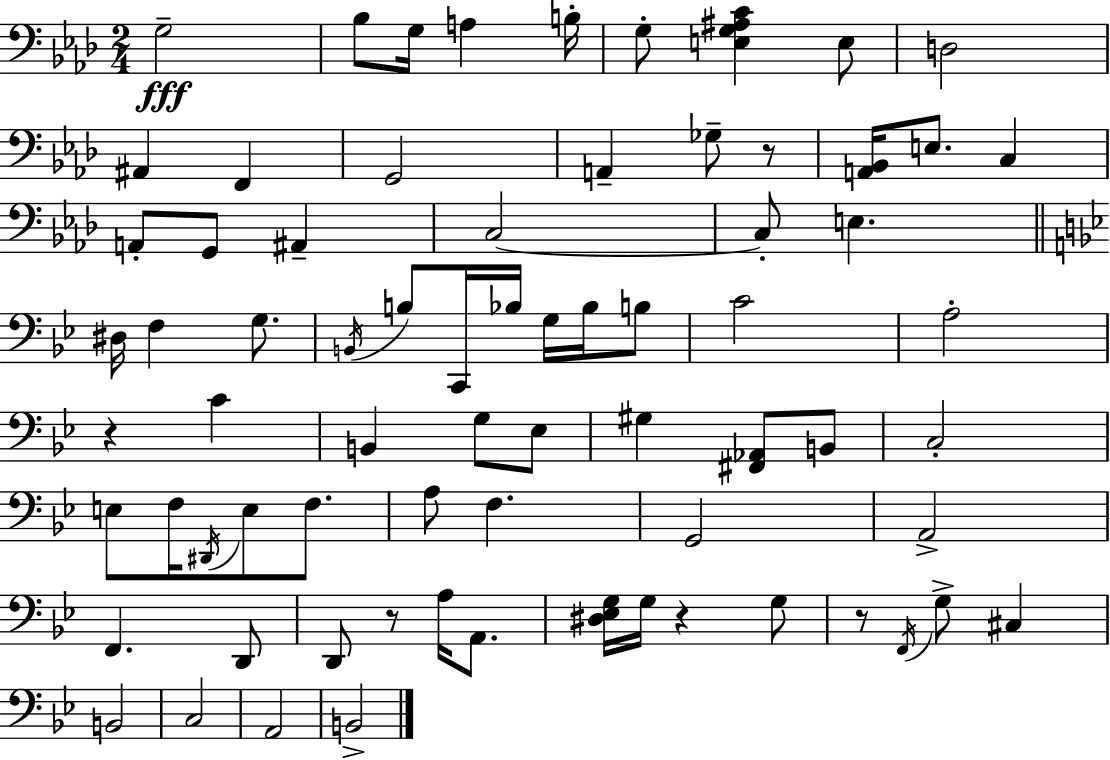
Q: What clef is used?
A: bass